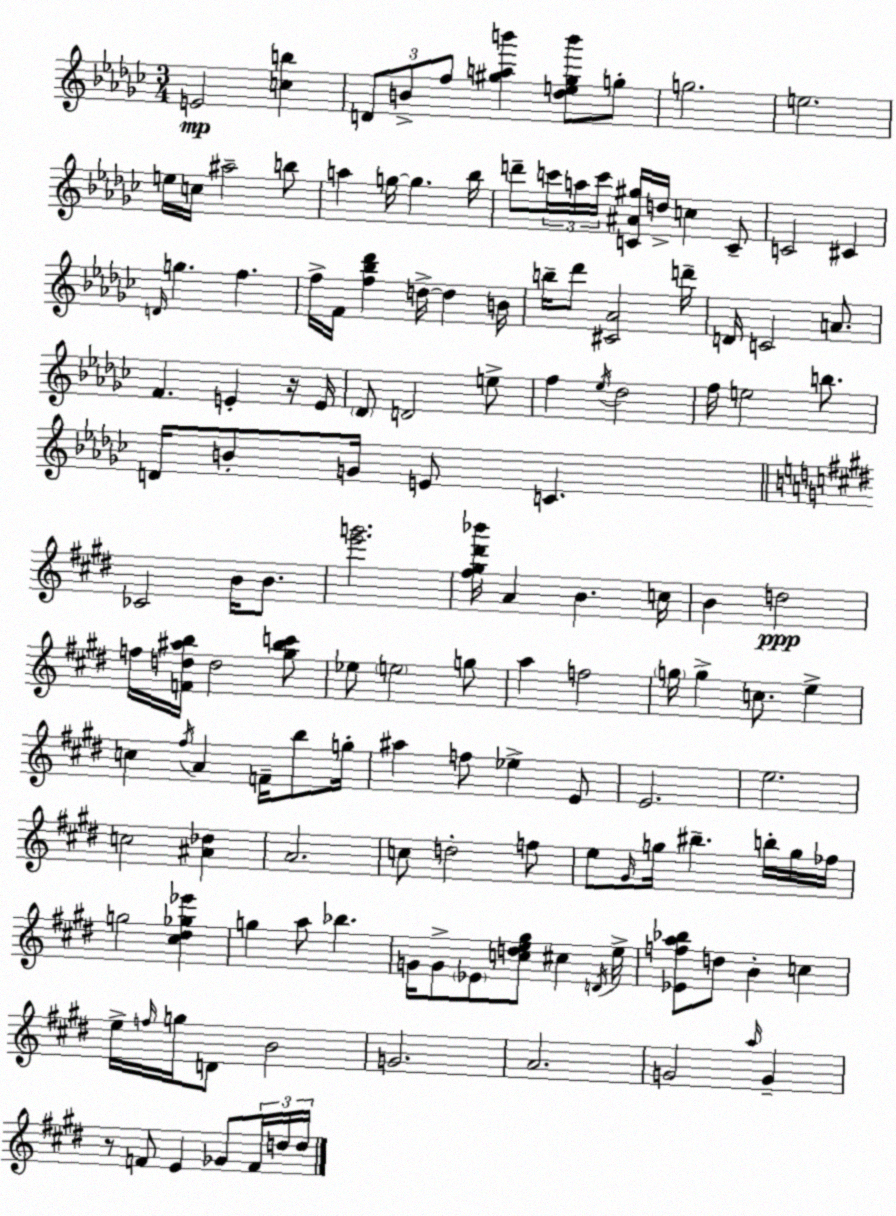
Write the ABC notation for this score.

X:1
T:
M:3/4
L:1/8
K:Ebm
!mp!=E4 [=c=b]2 | (3=D !accent!=B f [^g=a=b']2 [_d=e^g=b'] .=g | =g6 | =e6 |
=e/2 =c/2 !tenuto!^a4 =b | =a2 =g/2- =g3 b/2 | !tenuto!=d' (3=c'/2 =a/2 =c'/2 [=C^A^g]/2 !accent!=d/2 =c2 !tenuto!=C | =C4 ^C2 |
{=D/2} =g3 f3 | !accent!f/2 F/2 [fbd']2 !accent!=d/2- =d2 =B/2 | !tenuto!=b/2 d' [^CA]4 !tenuto!=d'/2 | =D/2 =C4 =A3/2 |
F3 .=E2 z/2 =E/2 | D =D4 !accent!=e | f2 {/e/2} d4 | f/2 =e4 =b3/2 |
=D/2 .=B =G/2 =E =C3 ||
K:E
_C4 B/2 B3/2 | [e'=g']6 | [fgd'_b']/2 A2 =B3 =c/2 | B2 !ppp!=d4 |
=f/2 [=F=d^ab]/2 =d4 [gb=c'] | _e =e4 =g | a2 =f4 | =g/2 !accent!=g2 =c3/2 !accent!e2 |
=c2 {/f/2} A2 !tenuto!=F/2 b .=g/2 | ^a2 =f !accent!_e2 =E | E6 | e6 |
=c4 [^A_d]2 | A6 | =c .=d4 =f | e {G/2} =g/2 !tenuto!^b3 .=b/2 =g/2 _f/2 |
=g4 [cd_g_e']2 | =g2 a _b3 | =G/2 !accent!=G _E [=c=d=e^g] ^c2 {/=D/2} !accent!=e/2 | [_E=fa_b] =d .=B2 =c2 |
!accent!e/2 {=f/2} =g/2 =D B4 | =G6 | A6 | =G4 {a/2} !tenuto!=G2 |
z =F E2 _G (3=F/2 =d/2 =d/2 |]